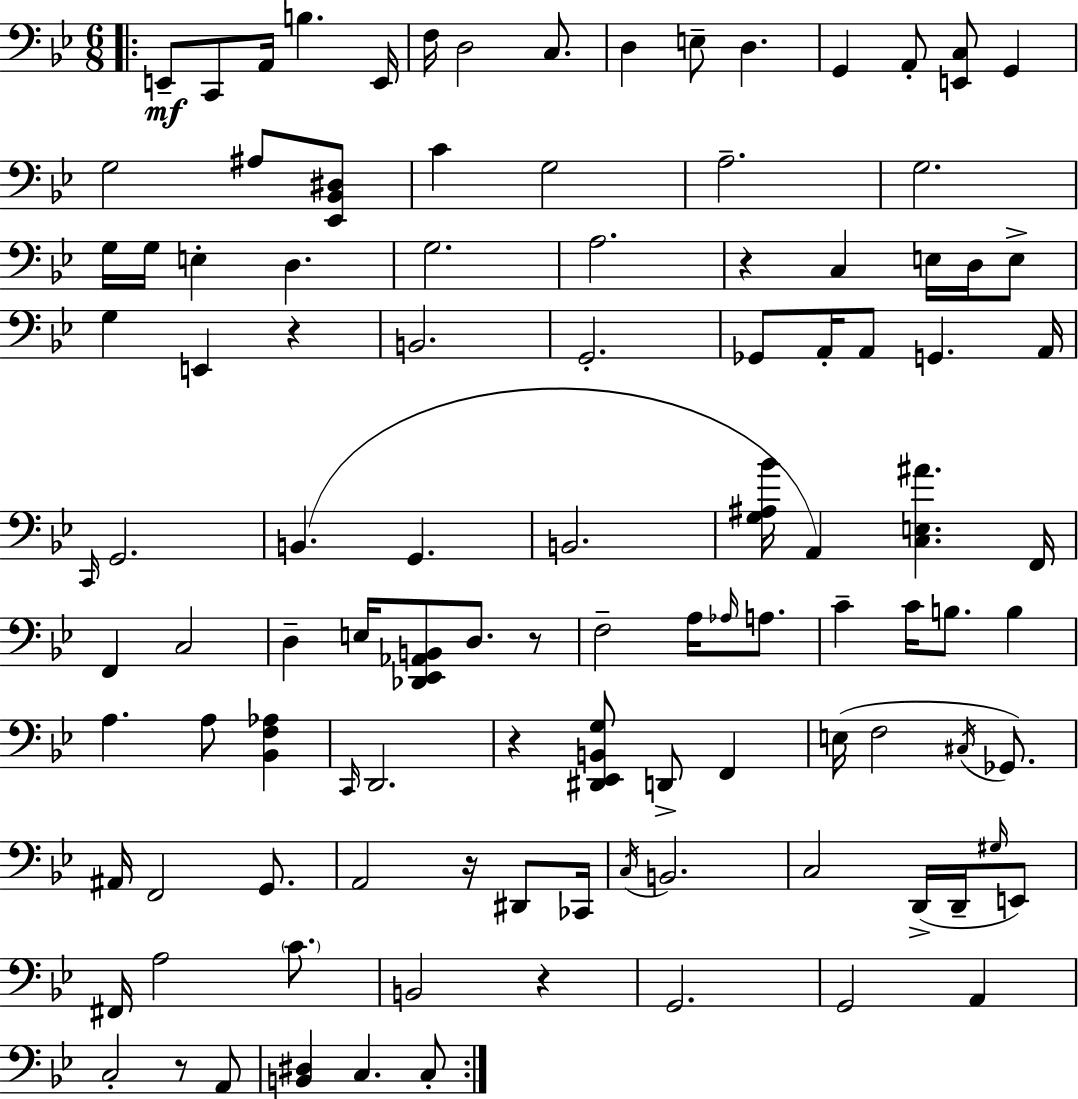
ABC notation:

X:1
T:
M:6/8
L:1/8
K:Gm clef=bass
|: !mf!!tenuto!=E,, C,, A,,/2 =B,3 =E,,/2 | F,/2 D,4 C,3/2 | D,2 !tenuto!=E, D,3 | G,,2 .A,, [=E,,C,] G,,2 |
G,4 ^A, [E,,B,,^D,] | C2 G,4 | !tenuto!A,6 | G,6 |
G,/2 G,/2 .=E,2 D,3 | G,6 | A,6 | z2 C,2 =E,/2 D,/2 !accent!=E, |
G,2 =E,,2 z2 | =B,,6 | .G,,6 | _G,, .A,,/2 A,, =G,,3 A,,/2 |
{C,,/2} G,,6 | (=B,,3 G,,3 | =B,,6 | [G,^A,B]/2 =A,,2) [C,=E,^A]3 F,,/2 |
F,,2 C,4 | !tenuto!D,2 =E,/2 [_D,,_E,,_A,,=B,,] =D,3/2 z | !tenuto!F,4 A,/2 {_A,/2} =A,3/2 | !tenuto!C2 C/2 =B,3/2 =B,2 |
A,3 A, [B,,F,_A,]2 | {C,,/2} D,,6 | z2 [^D,,E,,=B,,G,] !accent!=D,, F,,2 | (=E,/2 F,4 {/^C,/2} _G,,3/2) |
^A,,/2 F,,4 G,,3/2 | A,,4 z/2 ^D,, _C,,/2 | {/C,/2} =B,,6 | C,4 (!accent!D,,/2 !tenuto!D,,/2 {^G,/2} =E,,) |
^F,,/2 A,4 C3/2 | =B,,4 z2 | G,,6 | G,,4 A,,2 |
.C,4 z A,, | [=B,,^D,]2 C,3 .C, :|